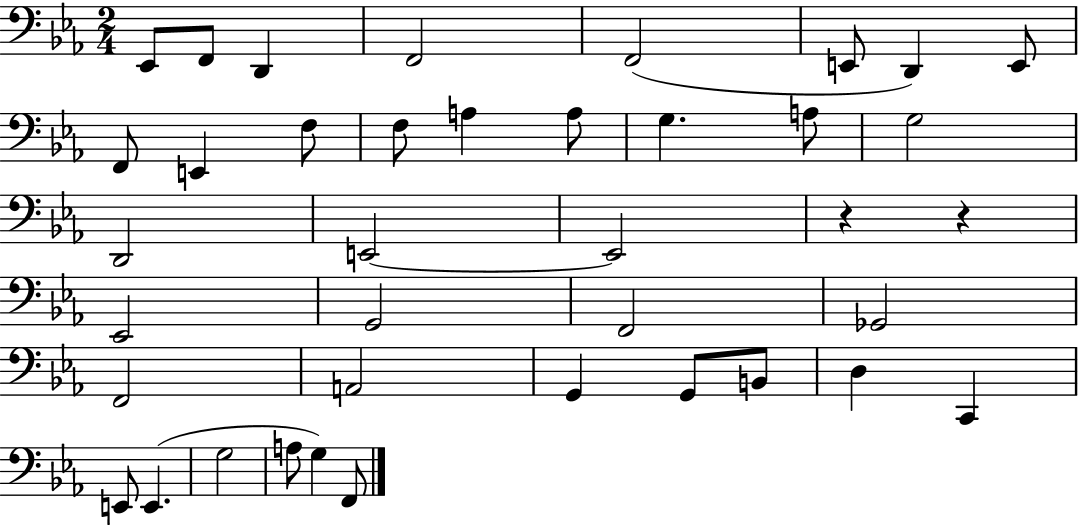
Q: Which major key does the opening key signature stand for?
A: Eb major